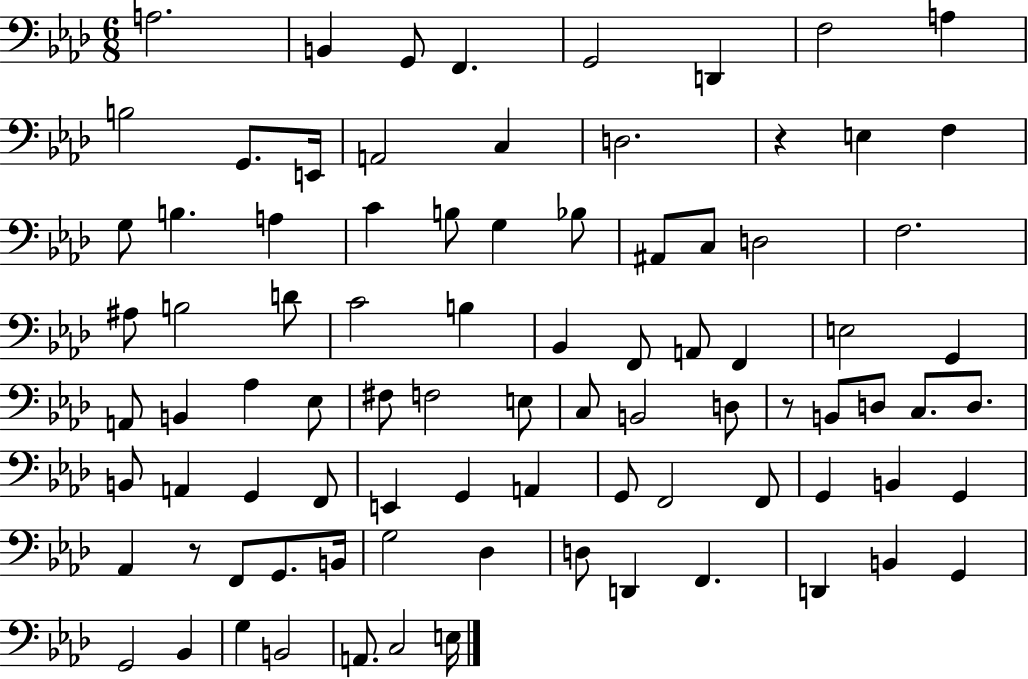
X:1
T:
M:6/8
L:1/8
K:Ab clef=bass
=A,6 | =B,,2 G,, F,,3 | G,,4 =D,,2 | F,4 =A,2 |
=B,4 G,,3/2 =E,,/2 | =A,,4 C,2 | =D,6 | z2 =E,2 F,2 |
G, =B,3 =A,2 | C2 =B, G,2 _B, | ^A,, C, =D,4 | F,6 |
^A, =B,4 =D | C4 =B,2 | B,,2 F,, =A,, F,,2 | =E,4 G,,2 |
=A,, =B,,2 _A,2 E, | ^F, =F,4 =E, | C, =B,,4 =D, | z =B,, =D, C,3/2 =D,3/2 |
=B,, =A,,2 G,,2 F,, | =E,,2 G,,2 =A,,2 | G,, F,,4 F,, | G,,2 =B,,2 G,,2 |
A,,2 z F,, G,,3/2 =B,,/2 | G,4 D,2 | =D, =D,,2 F,,3 | =D,,2 =B,,2 G,,2 |
G,,4 B,,2 | G,2 =B,,4 | =A,,3/2 C,4 =E,/2 |]